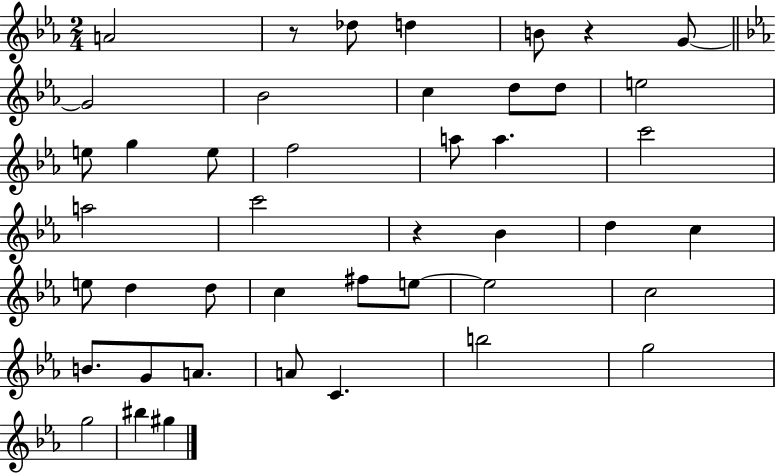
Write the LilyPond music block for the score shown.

{
  \clef treble
  \numericTimeSignature
  \time 2/4
  \key ees \major
  a'2 | r8 des''8 d''4 | b'8 r4 g'8~ | \bar "||" \break \key ees \major g'2 | bes'2 | c''4 d''8 d''8 | e''2 | \break e''8 g''4 e''8 | f''2 | a''8 a''4. | c'''2 | \break a''2 | c'''2 | r4 bes'4 | d''4 c''4 | \break e''8 d''4 d''8 | c''4 fis''8 e''8~ | e''2 | c''2 | \break b'8. g'8 a'8. | a'8 c'4. | b''2 | g''2 | \break g''2 | bis''4 gis''4 | \bar "|."
}